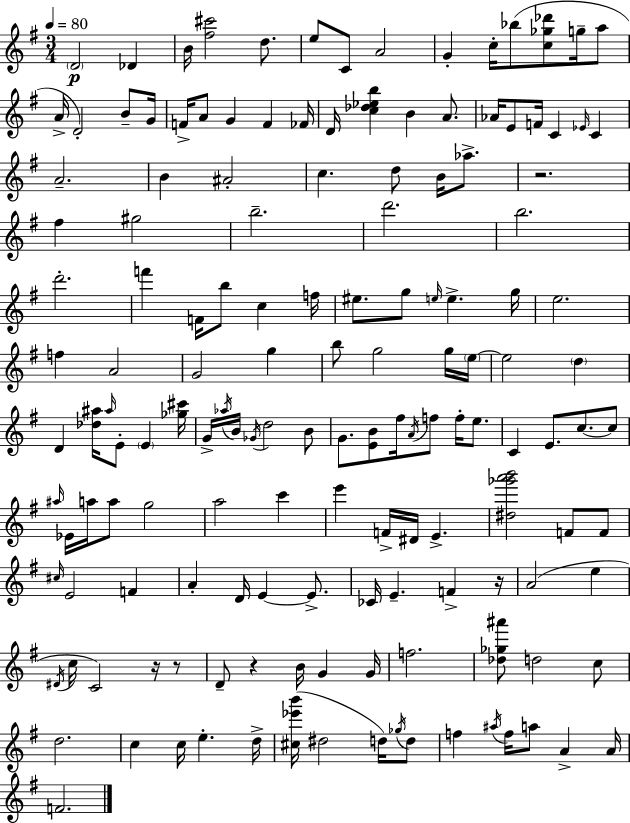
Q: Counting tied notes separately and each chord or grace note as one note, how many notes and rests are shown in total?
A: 149